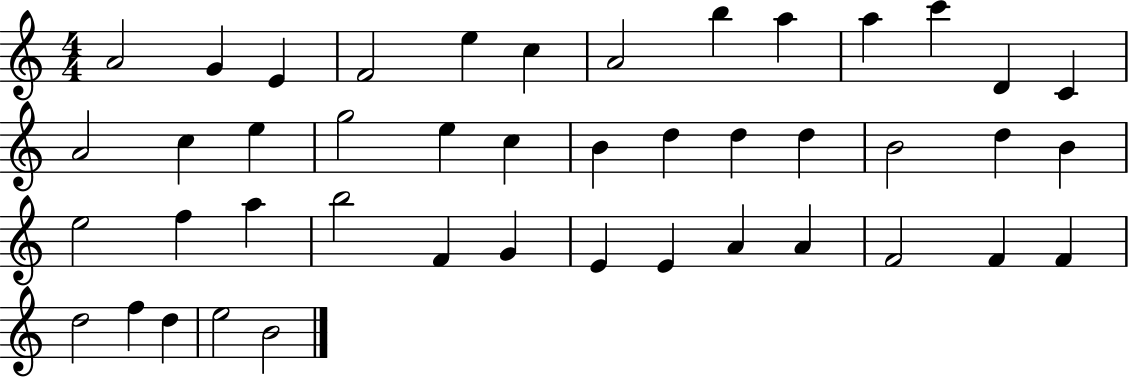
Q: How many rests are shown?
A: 0